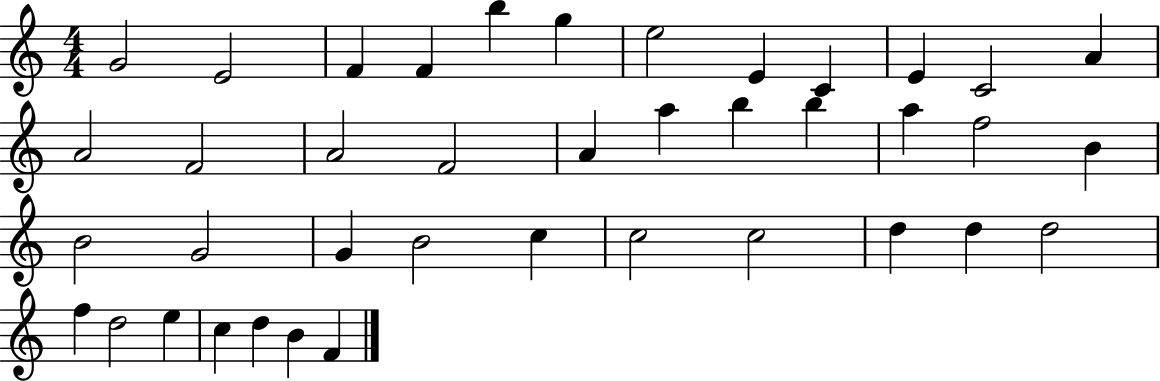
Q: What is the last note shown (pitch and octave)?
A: F4